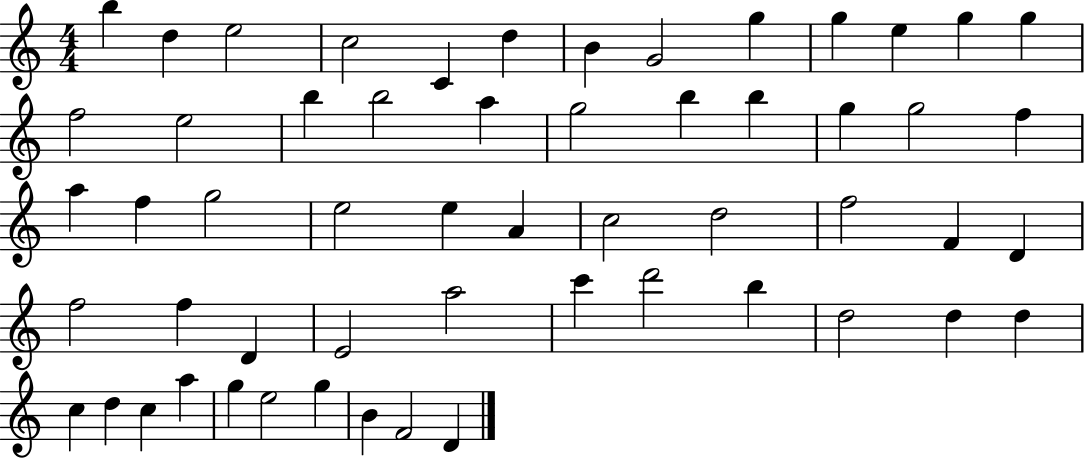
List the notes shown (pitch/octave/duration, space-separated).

B5/q D5/q E5/h C5/h C4/q D5/q B4/q G4/h G5/q G5/q E5/q G5/q G5/q F5/h E5/h B5/q B5/h A5/q G5/h B5/q B5/q G5/q G5/h F5/q A5/q F5/q G5/h E5/h E5/q A4/q C5/h D5/h F5/h F4/q D4/q F5/h F5/q D4/q E4/h A5/h C6/q D6/h B5/q D5/h D5/q D5/q C5/q D5/q C5/q A5/q G5/q E5/h G5/q B4/q F4/h D4/q